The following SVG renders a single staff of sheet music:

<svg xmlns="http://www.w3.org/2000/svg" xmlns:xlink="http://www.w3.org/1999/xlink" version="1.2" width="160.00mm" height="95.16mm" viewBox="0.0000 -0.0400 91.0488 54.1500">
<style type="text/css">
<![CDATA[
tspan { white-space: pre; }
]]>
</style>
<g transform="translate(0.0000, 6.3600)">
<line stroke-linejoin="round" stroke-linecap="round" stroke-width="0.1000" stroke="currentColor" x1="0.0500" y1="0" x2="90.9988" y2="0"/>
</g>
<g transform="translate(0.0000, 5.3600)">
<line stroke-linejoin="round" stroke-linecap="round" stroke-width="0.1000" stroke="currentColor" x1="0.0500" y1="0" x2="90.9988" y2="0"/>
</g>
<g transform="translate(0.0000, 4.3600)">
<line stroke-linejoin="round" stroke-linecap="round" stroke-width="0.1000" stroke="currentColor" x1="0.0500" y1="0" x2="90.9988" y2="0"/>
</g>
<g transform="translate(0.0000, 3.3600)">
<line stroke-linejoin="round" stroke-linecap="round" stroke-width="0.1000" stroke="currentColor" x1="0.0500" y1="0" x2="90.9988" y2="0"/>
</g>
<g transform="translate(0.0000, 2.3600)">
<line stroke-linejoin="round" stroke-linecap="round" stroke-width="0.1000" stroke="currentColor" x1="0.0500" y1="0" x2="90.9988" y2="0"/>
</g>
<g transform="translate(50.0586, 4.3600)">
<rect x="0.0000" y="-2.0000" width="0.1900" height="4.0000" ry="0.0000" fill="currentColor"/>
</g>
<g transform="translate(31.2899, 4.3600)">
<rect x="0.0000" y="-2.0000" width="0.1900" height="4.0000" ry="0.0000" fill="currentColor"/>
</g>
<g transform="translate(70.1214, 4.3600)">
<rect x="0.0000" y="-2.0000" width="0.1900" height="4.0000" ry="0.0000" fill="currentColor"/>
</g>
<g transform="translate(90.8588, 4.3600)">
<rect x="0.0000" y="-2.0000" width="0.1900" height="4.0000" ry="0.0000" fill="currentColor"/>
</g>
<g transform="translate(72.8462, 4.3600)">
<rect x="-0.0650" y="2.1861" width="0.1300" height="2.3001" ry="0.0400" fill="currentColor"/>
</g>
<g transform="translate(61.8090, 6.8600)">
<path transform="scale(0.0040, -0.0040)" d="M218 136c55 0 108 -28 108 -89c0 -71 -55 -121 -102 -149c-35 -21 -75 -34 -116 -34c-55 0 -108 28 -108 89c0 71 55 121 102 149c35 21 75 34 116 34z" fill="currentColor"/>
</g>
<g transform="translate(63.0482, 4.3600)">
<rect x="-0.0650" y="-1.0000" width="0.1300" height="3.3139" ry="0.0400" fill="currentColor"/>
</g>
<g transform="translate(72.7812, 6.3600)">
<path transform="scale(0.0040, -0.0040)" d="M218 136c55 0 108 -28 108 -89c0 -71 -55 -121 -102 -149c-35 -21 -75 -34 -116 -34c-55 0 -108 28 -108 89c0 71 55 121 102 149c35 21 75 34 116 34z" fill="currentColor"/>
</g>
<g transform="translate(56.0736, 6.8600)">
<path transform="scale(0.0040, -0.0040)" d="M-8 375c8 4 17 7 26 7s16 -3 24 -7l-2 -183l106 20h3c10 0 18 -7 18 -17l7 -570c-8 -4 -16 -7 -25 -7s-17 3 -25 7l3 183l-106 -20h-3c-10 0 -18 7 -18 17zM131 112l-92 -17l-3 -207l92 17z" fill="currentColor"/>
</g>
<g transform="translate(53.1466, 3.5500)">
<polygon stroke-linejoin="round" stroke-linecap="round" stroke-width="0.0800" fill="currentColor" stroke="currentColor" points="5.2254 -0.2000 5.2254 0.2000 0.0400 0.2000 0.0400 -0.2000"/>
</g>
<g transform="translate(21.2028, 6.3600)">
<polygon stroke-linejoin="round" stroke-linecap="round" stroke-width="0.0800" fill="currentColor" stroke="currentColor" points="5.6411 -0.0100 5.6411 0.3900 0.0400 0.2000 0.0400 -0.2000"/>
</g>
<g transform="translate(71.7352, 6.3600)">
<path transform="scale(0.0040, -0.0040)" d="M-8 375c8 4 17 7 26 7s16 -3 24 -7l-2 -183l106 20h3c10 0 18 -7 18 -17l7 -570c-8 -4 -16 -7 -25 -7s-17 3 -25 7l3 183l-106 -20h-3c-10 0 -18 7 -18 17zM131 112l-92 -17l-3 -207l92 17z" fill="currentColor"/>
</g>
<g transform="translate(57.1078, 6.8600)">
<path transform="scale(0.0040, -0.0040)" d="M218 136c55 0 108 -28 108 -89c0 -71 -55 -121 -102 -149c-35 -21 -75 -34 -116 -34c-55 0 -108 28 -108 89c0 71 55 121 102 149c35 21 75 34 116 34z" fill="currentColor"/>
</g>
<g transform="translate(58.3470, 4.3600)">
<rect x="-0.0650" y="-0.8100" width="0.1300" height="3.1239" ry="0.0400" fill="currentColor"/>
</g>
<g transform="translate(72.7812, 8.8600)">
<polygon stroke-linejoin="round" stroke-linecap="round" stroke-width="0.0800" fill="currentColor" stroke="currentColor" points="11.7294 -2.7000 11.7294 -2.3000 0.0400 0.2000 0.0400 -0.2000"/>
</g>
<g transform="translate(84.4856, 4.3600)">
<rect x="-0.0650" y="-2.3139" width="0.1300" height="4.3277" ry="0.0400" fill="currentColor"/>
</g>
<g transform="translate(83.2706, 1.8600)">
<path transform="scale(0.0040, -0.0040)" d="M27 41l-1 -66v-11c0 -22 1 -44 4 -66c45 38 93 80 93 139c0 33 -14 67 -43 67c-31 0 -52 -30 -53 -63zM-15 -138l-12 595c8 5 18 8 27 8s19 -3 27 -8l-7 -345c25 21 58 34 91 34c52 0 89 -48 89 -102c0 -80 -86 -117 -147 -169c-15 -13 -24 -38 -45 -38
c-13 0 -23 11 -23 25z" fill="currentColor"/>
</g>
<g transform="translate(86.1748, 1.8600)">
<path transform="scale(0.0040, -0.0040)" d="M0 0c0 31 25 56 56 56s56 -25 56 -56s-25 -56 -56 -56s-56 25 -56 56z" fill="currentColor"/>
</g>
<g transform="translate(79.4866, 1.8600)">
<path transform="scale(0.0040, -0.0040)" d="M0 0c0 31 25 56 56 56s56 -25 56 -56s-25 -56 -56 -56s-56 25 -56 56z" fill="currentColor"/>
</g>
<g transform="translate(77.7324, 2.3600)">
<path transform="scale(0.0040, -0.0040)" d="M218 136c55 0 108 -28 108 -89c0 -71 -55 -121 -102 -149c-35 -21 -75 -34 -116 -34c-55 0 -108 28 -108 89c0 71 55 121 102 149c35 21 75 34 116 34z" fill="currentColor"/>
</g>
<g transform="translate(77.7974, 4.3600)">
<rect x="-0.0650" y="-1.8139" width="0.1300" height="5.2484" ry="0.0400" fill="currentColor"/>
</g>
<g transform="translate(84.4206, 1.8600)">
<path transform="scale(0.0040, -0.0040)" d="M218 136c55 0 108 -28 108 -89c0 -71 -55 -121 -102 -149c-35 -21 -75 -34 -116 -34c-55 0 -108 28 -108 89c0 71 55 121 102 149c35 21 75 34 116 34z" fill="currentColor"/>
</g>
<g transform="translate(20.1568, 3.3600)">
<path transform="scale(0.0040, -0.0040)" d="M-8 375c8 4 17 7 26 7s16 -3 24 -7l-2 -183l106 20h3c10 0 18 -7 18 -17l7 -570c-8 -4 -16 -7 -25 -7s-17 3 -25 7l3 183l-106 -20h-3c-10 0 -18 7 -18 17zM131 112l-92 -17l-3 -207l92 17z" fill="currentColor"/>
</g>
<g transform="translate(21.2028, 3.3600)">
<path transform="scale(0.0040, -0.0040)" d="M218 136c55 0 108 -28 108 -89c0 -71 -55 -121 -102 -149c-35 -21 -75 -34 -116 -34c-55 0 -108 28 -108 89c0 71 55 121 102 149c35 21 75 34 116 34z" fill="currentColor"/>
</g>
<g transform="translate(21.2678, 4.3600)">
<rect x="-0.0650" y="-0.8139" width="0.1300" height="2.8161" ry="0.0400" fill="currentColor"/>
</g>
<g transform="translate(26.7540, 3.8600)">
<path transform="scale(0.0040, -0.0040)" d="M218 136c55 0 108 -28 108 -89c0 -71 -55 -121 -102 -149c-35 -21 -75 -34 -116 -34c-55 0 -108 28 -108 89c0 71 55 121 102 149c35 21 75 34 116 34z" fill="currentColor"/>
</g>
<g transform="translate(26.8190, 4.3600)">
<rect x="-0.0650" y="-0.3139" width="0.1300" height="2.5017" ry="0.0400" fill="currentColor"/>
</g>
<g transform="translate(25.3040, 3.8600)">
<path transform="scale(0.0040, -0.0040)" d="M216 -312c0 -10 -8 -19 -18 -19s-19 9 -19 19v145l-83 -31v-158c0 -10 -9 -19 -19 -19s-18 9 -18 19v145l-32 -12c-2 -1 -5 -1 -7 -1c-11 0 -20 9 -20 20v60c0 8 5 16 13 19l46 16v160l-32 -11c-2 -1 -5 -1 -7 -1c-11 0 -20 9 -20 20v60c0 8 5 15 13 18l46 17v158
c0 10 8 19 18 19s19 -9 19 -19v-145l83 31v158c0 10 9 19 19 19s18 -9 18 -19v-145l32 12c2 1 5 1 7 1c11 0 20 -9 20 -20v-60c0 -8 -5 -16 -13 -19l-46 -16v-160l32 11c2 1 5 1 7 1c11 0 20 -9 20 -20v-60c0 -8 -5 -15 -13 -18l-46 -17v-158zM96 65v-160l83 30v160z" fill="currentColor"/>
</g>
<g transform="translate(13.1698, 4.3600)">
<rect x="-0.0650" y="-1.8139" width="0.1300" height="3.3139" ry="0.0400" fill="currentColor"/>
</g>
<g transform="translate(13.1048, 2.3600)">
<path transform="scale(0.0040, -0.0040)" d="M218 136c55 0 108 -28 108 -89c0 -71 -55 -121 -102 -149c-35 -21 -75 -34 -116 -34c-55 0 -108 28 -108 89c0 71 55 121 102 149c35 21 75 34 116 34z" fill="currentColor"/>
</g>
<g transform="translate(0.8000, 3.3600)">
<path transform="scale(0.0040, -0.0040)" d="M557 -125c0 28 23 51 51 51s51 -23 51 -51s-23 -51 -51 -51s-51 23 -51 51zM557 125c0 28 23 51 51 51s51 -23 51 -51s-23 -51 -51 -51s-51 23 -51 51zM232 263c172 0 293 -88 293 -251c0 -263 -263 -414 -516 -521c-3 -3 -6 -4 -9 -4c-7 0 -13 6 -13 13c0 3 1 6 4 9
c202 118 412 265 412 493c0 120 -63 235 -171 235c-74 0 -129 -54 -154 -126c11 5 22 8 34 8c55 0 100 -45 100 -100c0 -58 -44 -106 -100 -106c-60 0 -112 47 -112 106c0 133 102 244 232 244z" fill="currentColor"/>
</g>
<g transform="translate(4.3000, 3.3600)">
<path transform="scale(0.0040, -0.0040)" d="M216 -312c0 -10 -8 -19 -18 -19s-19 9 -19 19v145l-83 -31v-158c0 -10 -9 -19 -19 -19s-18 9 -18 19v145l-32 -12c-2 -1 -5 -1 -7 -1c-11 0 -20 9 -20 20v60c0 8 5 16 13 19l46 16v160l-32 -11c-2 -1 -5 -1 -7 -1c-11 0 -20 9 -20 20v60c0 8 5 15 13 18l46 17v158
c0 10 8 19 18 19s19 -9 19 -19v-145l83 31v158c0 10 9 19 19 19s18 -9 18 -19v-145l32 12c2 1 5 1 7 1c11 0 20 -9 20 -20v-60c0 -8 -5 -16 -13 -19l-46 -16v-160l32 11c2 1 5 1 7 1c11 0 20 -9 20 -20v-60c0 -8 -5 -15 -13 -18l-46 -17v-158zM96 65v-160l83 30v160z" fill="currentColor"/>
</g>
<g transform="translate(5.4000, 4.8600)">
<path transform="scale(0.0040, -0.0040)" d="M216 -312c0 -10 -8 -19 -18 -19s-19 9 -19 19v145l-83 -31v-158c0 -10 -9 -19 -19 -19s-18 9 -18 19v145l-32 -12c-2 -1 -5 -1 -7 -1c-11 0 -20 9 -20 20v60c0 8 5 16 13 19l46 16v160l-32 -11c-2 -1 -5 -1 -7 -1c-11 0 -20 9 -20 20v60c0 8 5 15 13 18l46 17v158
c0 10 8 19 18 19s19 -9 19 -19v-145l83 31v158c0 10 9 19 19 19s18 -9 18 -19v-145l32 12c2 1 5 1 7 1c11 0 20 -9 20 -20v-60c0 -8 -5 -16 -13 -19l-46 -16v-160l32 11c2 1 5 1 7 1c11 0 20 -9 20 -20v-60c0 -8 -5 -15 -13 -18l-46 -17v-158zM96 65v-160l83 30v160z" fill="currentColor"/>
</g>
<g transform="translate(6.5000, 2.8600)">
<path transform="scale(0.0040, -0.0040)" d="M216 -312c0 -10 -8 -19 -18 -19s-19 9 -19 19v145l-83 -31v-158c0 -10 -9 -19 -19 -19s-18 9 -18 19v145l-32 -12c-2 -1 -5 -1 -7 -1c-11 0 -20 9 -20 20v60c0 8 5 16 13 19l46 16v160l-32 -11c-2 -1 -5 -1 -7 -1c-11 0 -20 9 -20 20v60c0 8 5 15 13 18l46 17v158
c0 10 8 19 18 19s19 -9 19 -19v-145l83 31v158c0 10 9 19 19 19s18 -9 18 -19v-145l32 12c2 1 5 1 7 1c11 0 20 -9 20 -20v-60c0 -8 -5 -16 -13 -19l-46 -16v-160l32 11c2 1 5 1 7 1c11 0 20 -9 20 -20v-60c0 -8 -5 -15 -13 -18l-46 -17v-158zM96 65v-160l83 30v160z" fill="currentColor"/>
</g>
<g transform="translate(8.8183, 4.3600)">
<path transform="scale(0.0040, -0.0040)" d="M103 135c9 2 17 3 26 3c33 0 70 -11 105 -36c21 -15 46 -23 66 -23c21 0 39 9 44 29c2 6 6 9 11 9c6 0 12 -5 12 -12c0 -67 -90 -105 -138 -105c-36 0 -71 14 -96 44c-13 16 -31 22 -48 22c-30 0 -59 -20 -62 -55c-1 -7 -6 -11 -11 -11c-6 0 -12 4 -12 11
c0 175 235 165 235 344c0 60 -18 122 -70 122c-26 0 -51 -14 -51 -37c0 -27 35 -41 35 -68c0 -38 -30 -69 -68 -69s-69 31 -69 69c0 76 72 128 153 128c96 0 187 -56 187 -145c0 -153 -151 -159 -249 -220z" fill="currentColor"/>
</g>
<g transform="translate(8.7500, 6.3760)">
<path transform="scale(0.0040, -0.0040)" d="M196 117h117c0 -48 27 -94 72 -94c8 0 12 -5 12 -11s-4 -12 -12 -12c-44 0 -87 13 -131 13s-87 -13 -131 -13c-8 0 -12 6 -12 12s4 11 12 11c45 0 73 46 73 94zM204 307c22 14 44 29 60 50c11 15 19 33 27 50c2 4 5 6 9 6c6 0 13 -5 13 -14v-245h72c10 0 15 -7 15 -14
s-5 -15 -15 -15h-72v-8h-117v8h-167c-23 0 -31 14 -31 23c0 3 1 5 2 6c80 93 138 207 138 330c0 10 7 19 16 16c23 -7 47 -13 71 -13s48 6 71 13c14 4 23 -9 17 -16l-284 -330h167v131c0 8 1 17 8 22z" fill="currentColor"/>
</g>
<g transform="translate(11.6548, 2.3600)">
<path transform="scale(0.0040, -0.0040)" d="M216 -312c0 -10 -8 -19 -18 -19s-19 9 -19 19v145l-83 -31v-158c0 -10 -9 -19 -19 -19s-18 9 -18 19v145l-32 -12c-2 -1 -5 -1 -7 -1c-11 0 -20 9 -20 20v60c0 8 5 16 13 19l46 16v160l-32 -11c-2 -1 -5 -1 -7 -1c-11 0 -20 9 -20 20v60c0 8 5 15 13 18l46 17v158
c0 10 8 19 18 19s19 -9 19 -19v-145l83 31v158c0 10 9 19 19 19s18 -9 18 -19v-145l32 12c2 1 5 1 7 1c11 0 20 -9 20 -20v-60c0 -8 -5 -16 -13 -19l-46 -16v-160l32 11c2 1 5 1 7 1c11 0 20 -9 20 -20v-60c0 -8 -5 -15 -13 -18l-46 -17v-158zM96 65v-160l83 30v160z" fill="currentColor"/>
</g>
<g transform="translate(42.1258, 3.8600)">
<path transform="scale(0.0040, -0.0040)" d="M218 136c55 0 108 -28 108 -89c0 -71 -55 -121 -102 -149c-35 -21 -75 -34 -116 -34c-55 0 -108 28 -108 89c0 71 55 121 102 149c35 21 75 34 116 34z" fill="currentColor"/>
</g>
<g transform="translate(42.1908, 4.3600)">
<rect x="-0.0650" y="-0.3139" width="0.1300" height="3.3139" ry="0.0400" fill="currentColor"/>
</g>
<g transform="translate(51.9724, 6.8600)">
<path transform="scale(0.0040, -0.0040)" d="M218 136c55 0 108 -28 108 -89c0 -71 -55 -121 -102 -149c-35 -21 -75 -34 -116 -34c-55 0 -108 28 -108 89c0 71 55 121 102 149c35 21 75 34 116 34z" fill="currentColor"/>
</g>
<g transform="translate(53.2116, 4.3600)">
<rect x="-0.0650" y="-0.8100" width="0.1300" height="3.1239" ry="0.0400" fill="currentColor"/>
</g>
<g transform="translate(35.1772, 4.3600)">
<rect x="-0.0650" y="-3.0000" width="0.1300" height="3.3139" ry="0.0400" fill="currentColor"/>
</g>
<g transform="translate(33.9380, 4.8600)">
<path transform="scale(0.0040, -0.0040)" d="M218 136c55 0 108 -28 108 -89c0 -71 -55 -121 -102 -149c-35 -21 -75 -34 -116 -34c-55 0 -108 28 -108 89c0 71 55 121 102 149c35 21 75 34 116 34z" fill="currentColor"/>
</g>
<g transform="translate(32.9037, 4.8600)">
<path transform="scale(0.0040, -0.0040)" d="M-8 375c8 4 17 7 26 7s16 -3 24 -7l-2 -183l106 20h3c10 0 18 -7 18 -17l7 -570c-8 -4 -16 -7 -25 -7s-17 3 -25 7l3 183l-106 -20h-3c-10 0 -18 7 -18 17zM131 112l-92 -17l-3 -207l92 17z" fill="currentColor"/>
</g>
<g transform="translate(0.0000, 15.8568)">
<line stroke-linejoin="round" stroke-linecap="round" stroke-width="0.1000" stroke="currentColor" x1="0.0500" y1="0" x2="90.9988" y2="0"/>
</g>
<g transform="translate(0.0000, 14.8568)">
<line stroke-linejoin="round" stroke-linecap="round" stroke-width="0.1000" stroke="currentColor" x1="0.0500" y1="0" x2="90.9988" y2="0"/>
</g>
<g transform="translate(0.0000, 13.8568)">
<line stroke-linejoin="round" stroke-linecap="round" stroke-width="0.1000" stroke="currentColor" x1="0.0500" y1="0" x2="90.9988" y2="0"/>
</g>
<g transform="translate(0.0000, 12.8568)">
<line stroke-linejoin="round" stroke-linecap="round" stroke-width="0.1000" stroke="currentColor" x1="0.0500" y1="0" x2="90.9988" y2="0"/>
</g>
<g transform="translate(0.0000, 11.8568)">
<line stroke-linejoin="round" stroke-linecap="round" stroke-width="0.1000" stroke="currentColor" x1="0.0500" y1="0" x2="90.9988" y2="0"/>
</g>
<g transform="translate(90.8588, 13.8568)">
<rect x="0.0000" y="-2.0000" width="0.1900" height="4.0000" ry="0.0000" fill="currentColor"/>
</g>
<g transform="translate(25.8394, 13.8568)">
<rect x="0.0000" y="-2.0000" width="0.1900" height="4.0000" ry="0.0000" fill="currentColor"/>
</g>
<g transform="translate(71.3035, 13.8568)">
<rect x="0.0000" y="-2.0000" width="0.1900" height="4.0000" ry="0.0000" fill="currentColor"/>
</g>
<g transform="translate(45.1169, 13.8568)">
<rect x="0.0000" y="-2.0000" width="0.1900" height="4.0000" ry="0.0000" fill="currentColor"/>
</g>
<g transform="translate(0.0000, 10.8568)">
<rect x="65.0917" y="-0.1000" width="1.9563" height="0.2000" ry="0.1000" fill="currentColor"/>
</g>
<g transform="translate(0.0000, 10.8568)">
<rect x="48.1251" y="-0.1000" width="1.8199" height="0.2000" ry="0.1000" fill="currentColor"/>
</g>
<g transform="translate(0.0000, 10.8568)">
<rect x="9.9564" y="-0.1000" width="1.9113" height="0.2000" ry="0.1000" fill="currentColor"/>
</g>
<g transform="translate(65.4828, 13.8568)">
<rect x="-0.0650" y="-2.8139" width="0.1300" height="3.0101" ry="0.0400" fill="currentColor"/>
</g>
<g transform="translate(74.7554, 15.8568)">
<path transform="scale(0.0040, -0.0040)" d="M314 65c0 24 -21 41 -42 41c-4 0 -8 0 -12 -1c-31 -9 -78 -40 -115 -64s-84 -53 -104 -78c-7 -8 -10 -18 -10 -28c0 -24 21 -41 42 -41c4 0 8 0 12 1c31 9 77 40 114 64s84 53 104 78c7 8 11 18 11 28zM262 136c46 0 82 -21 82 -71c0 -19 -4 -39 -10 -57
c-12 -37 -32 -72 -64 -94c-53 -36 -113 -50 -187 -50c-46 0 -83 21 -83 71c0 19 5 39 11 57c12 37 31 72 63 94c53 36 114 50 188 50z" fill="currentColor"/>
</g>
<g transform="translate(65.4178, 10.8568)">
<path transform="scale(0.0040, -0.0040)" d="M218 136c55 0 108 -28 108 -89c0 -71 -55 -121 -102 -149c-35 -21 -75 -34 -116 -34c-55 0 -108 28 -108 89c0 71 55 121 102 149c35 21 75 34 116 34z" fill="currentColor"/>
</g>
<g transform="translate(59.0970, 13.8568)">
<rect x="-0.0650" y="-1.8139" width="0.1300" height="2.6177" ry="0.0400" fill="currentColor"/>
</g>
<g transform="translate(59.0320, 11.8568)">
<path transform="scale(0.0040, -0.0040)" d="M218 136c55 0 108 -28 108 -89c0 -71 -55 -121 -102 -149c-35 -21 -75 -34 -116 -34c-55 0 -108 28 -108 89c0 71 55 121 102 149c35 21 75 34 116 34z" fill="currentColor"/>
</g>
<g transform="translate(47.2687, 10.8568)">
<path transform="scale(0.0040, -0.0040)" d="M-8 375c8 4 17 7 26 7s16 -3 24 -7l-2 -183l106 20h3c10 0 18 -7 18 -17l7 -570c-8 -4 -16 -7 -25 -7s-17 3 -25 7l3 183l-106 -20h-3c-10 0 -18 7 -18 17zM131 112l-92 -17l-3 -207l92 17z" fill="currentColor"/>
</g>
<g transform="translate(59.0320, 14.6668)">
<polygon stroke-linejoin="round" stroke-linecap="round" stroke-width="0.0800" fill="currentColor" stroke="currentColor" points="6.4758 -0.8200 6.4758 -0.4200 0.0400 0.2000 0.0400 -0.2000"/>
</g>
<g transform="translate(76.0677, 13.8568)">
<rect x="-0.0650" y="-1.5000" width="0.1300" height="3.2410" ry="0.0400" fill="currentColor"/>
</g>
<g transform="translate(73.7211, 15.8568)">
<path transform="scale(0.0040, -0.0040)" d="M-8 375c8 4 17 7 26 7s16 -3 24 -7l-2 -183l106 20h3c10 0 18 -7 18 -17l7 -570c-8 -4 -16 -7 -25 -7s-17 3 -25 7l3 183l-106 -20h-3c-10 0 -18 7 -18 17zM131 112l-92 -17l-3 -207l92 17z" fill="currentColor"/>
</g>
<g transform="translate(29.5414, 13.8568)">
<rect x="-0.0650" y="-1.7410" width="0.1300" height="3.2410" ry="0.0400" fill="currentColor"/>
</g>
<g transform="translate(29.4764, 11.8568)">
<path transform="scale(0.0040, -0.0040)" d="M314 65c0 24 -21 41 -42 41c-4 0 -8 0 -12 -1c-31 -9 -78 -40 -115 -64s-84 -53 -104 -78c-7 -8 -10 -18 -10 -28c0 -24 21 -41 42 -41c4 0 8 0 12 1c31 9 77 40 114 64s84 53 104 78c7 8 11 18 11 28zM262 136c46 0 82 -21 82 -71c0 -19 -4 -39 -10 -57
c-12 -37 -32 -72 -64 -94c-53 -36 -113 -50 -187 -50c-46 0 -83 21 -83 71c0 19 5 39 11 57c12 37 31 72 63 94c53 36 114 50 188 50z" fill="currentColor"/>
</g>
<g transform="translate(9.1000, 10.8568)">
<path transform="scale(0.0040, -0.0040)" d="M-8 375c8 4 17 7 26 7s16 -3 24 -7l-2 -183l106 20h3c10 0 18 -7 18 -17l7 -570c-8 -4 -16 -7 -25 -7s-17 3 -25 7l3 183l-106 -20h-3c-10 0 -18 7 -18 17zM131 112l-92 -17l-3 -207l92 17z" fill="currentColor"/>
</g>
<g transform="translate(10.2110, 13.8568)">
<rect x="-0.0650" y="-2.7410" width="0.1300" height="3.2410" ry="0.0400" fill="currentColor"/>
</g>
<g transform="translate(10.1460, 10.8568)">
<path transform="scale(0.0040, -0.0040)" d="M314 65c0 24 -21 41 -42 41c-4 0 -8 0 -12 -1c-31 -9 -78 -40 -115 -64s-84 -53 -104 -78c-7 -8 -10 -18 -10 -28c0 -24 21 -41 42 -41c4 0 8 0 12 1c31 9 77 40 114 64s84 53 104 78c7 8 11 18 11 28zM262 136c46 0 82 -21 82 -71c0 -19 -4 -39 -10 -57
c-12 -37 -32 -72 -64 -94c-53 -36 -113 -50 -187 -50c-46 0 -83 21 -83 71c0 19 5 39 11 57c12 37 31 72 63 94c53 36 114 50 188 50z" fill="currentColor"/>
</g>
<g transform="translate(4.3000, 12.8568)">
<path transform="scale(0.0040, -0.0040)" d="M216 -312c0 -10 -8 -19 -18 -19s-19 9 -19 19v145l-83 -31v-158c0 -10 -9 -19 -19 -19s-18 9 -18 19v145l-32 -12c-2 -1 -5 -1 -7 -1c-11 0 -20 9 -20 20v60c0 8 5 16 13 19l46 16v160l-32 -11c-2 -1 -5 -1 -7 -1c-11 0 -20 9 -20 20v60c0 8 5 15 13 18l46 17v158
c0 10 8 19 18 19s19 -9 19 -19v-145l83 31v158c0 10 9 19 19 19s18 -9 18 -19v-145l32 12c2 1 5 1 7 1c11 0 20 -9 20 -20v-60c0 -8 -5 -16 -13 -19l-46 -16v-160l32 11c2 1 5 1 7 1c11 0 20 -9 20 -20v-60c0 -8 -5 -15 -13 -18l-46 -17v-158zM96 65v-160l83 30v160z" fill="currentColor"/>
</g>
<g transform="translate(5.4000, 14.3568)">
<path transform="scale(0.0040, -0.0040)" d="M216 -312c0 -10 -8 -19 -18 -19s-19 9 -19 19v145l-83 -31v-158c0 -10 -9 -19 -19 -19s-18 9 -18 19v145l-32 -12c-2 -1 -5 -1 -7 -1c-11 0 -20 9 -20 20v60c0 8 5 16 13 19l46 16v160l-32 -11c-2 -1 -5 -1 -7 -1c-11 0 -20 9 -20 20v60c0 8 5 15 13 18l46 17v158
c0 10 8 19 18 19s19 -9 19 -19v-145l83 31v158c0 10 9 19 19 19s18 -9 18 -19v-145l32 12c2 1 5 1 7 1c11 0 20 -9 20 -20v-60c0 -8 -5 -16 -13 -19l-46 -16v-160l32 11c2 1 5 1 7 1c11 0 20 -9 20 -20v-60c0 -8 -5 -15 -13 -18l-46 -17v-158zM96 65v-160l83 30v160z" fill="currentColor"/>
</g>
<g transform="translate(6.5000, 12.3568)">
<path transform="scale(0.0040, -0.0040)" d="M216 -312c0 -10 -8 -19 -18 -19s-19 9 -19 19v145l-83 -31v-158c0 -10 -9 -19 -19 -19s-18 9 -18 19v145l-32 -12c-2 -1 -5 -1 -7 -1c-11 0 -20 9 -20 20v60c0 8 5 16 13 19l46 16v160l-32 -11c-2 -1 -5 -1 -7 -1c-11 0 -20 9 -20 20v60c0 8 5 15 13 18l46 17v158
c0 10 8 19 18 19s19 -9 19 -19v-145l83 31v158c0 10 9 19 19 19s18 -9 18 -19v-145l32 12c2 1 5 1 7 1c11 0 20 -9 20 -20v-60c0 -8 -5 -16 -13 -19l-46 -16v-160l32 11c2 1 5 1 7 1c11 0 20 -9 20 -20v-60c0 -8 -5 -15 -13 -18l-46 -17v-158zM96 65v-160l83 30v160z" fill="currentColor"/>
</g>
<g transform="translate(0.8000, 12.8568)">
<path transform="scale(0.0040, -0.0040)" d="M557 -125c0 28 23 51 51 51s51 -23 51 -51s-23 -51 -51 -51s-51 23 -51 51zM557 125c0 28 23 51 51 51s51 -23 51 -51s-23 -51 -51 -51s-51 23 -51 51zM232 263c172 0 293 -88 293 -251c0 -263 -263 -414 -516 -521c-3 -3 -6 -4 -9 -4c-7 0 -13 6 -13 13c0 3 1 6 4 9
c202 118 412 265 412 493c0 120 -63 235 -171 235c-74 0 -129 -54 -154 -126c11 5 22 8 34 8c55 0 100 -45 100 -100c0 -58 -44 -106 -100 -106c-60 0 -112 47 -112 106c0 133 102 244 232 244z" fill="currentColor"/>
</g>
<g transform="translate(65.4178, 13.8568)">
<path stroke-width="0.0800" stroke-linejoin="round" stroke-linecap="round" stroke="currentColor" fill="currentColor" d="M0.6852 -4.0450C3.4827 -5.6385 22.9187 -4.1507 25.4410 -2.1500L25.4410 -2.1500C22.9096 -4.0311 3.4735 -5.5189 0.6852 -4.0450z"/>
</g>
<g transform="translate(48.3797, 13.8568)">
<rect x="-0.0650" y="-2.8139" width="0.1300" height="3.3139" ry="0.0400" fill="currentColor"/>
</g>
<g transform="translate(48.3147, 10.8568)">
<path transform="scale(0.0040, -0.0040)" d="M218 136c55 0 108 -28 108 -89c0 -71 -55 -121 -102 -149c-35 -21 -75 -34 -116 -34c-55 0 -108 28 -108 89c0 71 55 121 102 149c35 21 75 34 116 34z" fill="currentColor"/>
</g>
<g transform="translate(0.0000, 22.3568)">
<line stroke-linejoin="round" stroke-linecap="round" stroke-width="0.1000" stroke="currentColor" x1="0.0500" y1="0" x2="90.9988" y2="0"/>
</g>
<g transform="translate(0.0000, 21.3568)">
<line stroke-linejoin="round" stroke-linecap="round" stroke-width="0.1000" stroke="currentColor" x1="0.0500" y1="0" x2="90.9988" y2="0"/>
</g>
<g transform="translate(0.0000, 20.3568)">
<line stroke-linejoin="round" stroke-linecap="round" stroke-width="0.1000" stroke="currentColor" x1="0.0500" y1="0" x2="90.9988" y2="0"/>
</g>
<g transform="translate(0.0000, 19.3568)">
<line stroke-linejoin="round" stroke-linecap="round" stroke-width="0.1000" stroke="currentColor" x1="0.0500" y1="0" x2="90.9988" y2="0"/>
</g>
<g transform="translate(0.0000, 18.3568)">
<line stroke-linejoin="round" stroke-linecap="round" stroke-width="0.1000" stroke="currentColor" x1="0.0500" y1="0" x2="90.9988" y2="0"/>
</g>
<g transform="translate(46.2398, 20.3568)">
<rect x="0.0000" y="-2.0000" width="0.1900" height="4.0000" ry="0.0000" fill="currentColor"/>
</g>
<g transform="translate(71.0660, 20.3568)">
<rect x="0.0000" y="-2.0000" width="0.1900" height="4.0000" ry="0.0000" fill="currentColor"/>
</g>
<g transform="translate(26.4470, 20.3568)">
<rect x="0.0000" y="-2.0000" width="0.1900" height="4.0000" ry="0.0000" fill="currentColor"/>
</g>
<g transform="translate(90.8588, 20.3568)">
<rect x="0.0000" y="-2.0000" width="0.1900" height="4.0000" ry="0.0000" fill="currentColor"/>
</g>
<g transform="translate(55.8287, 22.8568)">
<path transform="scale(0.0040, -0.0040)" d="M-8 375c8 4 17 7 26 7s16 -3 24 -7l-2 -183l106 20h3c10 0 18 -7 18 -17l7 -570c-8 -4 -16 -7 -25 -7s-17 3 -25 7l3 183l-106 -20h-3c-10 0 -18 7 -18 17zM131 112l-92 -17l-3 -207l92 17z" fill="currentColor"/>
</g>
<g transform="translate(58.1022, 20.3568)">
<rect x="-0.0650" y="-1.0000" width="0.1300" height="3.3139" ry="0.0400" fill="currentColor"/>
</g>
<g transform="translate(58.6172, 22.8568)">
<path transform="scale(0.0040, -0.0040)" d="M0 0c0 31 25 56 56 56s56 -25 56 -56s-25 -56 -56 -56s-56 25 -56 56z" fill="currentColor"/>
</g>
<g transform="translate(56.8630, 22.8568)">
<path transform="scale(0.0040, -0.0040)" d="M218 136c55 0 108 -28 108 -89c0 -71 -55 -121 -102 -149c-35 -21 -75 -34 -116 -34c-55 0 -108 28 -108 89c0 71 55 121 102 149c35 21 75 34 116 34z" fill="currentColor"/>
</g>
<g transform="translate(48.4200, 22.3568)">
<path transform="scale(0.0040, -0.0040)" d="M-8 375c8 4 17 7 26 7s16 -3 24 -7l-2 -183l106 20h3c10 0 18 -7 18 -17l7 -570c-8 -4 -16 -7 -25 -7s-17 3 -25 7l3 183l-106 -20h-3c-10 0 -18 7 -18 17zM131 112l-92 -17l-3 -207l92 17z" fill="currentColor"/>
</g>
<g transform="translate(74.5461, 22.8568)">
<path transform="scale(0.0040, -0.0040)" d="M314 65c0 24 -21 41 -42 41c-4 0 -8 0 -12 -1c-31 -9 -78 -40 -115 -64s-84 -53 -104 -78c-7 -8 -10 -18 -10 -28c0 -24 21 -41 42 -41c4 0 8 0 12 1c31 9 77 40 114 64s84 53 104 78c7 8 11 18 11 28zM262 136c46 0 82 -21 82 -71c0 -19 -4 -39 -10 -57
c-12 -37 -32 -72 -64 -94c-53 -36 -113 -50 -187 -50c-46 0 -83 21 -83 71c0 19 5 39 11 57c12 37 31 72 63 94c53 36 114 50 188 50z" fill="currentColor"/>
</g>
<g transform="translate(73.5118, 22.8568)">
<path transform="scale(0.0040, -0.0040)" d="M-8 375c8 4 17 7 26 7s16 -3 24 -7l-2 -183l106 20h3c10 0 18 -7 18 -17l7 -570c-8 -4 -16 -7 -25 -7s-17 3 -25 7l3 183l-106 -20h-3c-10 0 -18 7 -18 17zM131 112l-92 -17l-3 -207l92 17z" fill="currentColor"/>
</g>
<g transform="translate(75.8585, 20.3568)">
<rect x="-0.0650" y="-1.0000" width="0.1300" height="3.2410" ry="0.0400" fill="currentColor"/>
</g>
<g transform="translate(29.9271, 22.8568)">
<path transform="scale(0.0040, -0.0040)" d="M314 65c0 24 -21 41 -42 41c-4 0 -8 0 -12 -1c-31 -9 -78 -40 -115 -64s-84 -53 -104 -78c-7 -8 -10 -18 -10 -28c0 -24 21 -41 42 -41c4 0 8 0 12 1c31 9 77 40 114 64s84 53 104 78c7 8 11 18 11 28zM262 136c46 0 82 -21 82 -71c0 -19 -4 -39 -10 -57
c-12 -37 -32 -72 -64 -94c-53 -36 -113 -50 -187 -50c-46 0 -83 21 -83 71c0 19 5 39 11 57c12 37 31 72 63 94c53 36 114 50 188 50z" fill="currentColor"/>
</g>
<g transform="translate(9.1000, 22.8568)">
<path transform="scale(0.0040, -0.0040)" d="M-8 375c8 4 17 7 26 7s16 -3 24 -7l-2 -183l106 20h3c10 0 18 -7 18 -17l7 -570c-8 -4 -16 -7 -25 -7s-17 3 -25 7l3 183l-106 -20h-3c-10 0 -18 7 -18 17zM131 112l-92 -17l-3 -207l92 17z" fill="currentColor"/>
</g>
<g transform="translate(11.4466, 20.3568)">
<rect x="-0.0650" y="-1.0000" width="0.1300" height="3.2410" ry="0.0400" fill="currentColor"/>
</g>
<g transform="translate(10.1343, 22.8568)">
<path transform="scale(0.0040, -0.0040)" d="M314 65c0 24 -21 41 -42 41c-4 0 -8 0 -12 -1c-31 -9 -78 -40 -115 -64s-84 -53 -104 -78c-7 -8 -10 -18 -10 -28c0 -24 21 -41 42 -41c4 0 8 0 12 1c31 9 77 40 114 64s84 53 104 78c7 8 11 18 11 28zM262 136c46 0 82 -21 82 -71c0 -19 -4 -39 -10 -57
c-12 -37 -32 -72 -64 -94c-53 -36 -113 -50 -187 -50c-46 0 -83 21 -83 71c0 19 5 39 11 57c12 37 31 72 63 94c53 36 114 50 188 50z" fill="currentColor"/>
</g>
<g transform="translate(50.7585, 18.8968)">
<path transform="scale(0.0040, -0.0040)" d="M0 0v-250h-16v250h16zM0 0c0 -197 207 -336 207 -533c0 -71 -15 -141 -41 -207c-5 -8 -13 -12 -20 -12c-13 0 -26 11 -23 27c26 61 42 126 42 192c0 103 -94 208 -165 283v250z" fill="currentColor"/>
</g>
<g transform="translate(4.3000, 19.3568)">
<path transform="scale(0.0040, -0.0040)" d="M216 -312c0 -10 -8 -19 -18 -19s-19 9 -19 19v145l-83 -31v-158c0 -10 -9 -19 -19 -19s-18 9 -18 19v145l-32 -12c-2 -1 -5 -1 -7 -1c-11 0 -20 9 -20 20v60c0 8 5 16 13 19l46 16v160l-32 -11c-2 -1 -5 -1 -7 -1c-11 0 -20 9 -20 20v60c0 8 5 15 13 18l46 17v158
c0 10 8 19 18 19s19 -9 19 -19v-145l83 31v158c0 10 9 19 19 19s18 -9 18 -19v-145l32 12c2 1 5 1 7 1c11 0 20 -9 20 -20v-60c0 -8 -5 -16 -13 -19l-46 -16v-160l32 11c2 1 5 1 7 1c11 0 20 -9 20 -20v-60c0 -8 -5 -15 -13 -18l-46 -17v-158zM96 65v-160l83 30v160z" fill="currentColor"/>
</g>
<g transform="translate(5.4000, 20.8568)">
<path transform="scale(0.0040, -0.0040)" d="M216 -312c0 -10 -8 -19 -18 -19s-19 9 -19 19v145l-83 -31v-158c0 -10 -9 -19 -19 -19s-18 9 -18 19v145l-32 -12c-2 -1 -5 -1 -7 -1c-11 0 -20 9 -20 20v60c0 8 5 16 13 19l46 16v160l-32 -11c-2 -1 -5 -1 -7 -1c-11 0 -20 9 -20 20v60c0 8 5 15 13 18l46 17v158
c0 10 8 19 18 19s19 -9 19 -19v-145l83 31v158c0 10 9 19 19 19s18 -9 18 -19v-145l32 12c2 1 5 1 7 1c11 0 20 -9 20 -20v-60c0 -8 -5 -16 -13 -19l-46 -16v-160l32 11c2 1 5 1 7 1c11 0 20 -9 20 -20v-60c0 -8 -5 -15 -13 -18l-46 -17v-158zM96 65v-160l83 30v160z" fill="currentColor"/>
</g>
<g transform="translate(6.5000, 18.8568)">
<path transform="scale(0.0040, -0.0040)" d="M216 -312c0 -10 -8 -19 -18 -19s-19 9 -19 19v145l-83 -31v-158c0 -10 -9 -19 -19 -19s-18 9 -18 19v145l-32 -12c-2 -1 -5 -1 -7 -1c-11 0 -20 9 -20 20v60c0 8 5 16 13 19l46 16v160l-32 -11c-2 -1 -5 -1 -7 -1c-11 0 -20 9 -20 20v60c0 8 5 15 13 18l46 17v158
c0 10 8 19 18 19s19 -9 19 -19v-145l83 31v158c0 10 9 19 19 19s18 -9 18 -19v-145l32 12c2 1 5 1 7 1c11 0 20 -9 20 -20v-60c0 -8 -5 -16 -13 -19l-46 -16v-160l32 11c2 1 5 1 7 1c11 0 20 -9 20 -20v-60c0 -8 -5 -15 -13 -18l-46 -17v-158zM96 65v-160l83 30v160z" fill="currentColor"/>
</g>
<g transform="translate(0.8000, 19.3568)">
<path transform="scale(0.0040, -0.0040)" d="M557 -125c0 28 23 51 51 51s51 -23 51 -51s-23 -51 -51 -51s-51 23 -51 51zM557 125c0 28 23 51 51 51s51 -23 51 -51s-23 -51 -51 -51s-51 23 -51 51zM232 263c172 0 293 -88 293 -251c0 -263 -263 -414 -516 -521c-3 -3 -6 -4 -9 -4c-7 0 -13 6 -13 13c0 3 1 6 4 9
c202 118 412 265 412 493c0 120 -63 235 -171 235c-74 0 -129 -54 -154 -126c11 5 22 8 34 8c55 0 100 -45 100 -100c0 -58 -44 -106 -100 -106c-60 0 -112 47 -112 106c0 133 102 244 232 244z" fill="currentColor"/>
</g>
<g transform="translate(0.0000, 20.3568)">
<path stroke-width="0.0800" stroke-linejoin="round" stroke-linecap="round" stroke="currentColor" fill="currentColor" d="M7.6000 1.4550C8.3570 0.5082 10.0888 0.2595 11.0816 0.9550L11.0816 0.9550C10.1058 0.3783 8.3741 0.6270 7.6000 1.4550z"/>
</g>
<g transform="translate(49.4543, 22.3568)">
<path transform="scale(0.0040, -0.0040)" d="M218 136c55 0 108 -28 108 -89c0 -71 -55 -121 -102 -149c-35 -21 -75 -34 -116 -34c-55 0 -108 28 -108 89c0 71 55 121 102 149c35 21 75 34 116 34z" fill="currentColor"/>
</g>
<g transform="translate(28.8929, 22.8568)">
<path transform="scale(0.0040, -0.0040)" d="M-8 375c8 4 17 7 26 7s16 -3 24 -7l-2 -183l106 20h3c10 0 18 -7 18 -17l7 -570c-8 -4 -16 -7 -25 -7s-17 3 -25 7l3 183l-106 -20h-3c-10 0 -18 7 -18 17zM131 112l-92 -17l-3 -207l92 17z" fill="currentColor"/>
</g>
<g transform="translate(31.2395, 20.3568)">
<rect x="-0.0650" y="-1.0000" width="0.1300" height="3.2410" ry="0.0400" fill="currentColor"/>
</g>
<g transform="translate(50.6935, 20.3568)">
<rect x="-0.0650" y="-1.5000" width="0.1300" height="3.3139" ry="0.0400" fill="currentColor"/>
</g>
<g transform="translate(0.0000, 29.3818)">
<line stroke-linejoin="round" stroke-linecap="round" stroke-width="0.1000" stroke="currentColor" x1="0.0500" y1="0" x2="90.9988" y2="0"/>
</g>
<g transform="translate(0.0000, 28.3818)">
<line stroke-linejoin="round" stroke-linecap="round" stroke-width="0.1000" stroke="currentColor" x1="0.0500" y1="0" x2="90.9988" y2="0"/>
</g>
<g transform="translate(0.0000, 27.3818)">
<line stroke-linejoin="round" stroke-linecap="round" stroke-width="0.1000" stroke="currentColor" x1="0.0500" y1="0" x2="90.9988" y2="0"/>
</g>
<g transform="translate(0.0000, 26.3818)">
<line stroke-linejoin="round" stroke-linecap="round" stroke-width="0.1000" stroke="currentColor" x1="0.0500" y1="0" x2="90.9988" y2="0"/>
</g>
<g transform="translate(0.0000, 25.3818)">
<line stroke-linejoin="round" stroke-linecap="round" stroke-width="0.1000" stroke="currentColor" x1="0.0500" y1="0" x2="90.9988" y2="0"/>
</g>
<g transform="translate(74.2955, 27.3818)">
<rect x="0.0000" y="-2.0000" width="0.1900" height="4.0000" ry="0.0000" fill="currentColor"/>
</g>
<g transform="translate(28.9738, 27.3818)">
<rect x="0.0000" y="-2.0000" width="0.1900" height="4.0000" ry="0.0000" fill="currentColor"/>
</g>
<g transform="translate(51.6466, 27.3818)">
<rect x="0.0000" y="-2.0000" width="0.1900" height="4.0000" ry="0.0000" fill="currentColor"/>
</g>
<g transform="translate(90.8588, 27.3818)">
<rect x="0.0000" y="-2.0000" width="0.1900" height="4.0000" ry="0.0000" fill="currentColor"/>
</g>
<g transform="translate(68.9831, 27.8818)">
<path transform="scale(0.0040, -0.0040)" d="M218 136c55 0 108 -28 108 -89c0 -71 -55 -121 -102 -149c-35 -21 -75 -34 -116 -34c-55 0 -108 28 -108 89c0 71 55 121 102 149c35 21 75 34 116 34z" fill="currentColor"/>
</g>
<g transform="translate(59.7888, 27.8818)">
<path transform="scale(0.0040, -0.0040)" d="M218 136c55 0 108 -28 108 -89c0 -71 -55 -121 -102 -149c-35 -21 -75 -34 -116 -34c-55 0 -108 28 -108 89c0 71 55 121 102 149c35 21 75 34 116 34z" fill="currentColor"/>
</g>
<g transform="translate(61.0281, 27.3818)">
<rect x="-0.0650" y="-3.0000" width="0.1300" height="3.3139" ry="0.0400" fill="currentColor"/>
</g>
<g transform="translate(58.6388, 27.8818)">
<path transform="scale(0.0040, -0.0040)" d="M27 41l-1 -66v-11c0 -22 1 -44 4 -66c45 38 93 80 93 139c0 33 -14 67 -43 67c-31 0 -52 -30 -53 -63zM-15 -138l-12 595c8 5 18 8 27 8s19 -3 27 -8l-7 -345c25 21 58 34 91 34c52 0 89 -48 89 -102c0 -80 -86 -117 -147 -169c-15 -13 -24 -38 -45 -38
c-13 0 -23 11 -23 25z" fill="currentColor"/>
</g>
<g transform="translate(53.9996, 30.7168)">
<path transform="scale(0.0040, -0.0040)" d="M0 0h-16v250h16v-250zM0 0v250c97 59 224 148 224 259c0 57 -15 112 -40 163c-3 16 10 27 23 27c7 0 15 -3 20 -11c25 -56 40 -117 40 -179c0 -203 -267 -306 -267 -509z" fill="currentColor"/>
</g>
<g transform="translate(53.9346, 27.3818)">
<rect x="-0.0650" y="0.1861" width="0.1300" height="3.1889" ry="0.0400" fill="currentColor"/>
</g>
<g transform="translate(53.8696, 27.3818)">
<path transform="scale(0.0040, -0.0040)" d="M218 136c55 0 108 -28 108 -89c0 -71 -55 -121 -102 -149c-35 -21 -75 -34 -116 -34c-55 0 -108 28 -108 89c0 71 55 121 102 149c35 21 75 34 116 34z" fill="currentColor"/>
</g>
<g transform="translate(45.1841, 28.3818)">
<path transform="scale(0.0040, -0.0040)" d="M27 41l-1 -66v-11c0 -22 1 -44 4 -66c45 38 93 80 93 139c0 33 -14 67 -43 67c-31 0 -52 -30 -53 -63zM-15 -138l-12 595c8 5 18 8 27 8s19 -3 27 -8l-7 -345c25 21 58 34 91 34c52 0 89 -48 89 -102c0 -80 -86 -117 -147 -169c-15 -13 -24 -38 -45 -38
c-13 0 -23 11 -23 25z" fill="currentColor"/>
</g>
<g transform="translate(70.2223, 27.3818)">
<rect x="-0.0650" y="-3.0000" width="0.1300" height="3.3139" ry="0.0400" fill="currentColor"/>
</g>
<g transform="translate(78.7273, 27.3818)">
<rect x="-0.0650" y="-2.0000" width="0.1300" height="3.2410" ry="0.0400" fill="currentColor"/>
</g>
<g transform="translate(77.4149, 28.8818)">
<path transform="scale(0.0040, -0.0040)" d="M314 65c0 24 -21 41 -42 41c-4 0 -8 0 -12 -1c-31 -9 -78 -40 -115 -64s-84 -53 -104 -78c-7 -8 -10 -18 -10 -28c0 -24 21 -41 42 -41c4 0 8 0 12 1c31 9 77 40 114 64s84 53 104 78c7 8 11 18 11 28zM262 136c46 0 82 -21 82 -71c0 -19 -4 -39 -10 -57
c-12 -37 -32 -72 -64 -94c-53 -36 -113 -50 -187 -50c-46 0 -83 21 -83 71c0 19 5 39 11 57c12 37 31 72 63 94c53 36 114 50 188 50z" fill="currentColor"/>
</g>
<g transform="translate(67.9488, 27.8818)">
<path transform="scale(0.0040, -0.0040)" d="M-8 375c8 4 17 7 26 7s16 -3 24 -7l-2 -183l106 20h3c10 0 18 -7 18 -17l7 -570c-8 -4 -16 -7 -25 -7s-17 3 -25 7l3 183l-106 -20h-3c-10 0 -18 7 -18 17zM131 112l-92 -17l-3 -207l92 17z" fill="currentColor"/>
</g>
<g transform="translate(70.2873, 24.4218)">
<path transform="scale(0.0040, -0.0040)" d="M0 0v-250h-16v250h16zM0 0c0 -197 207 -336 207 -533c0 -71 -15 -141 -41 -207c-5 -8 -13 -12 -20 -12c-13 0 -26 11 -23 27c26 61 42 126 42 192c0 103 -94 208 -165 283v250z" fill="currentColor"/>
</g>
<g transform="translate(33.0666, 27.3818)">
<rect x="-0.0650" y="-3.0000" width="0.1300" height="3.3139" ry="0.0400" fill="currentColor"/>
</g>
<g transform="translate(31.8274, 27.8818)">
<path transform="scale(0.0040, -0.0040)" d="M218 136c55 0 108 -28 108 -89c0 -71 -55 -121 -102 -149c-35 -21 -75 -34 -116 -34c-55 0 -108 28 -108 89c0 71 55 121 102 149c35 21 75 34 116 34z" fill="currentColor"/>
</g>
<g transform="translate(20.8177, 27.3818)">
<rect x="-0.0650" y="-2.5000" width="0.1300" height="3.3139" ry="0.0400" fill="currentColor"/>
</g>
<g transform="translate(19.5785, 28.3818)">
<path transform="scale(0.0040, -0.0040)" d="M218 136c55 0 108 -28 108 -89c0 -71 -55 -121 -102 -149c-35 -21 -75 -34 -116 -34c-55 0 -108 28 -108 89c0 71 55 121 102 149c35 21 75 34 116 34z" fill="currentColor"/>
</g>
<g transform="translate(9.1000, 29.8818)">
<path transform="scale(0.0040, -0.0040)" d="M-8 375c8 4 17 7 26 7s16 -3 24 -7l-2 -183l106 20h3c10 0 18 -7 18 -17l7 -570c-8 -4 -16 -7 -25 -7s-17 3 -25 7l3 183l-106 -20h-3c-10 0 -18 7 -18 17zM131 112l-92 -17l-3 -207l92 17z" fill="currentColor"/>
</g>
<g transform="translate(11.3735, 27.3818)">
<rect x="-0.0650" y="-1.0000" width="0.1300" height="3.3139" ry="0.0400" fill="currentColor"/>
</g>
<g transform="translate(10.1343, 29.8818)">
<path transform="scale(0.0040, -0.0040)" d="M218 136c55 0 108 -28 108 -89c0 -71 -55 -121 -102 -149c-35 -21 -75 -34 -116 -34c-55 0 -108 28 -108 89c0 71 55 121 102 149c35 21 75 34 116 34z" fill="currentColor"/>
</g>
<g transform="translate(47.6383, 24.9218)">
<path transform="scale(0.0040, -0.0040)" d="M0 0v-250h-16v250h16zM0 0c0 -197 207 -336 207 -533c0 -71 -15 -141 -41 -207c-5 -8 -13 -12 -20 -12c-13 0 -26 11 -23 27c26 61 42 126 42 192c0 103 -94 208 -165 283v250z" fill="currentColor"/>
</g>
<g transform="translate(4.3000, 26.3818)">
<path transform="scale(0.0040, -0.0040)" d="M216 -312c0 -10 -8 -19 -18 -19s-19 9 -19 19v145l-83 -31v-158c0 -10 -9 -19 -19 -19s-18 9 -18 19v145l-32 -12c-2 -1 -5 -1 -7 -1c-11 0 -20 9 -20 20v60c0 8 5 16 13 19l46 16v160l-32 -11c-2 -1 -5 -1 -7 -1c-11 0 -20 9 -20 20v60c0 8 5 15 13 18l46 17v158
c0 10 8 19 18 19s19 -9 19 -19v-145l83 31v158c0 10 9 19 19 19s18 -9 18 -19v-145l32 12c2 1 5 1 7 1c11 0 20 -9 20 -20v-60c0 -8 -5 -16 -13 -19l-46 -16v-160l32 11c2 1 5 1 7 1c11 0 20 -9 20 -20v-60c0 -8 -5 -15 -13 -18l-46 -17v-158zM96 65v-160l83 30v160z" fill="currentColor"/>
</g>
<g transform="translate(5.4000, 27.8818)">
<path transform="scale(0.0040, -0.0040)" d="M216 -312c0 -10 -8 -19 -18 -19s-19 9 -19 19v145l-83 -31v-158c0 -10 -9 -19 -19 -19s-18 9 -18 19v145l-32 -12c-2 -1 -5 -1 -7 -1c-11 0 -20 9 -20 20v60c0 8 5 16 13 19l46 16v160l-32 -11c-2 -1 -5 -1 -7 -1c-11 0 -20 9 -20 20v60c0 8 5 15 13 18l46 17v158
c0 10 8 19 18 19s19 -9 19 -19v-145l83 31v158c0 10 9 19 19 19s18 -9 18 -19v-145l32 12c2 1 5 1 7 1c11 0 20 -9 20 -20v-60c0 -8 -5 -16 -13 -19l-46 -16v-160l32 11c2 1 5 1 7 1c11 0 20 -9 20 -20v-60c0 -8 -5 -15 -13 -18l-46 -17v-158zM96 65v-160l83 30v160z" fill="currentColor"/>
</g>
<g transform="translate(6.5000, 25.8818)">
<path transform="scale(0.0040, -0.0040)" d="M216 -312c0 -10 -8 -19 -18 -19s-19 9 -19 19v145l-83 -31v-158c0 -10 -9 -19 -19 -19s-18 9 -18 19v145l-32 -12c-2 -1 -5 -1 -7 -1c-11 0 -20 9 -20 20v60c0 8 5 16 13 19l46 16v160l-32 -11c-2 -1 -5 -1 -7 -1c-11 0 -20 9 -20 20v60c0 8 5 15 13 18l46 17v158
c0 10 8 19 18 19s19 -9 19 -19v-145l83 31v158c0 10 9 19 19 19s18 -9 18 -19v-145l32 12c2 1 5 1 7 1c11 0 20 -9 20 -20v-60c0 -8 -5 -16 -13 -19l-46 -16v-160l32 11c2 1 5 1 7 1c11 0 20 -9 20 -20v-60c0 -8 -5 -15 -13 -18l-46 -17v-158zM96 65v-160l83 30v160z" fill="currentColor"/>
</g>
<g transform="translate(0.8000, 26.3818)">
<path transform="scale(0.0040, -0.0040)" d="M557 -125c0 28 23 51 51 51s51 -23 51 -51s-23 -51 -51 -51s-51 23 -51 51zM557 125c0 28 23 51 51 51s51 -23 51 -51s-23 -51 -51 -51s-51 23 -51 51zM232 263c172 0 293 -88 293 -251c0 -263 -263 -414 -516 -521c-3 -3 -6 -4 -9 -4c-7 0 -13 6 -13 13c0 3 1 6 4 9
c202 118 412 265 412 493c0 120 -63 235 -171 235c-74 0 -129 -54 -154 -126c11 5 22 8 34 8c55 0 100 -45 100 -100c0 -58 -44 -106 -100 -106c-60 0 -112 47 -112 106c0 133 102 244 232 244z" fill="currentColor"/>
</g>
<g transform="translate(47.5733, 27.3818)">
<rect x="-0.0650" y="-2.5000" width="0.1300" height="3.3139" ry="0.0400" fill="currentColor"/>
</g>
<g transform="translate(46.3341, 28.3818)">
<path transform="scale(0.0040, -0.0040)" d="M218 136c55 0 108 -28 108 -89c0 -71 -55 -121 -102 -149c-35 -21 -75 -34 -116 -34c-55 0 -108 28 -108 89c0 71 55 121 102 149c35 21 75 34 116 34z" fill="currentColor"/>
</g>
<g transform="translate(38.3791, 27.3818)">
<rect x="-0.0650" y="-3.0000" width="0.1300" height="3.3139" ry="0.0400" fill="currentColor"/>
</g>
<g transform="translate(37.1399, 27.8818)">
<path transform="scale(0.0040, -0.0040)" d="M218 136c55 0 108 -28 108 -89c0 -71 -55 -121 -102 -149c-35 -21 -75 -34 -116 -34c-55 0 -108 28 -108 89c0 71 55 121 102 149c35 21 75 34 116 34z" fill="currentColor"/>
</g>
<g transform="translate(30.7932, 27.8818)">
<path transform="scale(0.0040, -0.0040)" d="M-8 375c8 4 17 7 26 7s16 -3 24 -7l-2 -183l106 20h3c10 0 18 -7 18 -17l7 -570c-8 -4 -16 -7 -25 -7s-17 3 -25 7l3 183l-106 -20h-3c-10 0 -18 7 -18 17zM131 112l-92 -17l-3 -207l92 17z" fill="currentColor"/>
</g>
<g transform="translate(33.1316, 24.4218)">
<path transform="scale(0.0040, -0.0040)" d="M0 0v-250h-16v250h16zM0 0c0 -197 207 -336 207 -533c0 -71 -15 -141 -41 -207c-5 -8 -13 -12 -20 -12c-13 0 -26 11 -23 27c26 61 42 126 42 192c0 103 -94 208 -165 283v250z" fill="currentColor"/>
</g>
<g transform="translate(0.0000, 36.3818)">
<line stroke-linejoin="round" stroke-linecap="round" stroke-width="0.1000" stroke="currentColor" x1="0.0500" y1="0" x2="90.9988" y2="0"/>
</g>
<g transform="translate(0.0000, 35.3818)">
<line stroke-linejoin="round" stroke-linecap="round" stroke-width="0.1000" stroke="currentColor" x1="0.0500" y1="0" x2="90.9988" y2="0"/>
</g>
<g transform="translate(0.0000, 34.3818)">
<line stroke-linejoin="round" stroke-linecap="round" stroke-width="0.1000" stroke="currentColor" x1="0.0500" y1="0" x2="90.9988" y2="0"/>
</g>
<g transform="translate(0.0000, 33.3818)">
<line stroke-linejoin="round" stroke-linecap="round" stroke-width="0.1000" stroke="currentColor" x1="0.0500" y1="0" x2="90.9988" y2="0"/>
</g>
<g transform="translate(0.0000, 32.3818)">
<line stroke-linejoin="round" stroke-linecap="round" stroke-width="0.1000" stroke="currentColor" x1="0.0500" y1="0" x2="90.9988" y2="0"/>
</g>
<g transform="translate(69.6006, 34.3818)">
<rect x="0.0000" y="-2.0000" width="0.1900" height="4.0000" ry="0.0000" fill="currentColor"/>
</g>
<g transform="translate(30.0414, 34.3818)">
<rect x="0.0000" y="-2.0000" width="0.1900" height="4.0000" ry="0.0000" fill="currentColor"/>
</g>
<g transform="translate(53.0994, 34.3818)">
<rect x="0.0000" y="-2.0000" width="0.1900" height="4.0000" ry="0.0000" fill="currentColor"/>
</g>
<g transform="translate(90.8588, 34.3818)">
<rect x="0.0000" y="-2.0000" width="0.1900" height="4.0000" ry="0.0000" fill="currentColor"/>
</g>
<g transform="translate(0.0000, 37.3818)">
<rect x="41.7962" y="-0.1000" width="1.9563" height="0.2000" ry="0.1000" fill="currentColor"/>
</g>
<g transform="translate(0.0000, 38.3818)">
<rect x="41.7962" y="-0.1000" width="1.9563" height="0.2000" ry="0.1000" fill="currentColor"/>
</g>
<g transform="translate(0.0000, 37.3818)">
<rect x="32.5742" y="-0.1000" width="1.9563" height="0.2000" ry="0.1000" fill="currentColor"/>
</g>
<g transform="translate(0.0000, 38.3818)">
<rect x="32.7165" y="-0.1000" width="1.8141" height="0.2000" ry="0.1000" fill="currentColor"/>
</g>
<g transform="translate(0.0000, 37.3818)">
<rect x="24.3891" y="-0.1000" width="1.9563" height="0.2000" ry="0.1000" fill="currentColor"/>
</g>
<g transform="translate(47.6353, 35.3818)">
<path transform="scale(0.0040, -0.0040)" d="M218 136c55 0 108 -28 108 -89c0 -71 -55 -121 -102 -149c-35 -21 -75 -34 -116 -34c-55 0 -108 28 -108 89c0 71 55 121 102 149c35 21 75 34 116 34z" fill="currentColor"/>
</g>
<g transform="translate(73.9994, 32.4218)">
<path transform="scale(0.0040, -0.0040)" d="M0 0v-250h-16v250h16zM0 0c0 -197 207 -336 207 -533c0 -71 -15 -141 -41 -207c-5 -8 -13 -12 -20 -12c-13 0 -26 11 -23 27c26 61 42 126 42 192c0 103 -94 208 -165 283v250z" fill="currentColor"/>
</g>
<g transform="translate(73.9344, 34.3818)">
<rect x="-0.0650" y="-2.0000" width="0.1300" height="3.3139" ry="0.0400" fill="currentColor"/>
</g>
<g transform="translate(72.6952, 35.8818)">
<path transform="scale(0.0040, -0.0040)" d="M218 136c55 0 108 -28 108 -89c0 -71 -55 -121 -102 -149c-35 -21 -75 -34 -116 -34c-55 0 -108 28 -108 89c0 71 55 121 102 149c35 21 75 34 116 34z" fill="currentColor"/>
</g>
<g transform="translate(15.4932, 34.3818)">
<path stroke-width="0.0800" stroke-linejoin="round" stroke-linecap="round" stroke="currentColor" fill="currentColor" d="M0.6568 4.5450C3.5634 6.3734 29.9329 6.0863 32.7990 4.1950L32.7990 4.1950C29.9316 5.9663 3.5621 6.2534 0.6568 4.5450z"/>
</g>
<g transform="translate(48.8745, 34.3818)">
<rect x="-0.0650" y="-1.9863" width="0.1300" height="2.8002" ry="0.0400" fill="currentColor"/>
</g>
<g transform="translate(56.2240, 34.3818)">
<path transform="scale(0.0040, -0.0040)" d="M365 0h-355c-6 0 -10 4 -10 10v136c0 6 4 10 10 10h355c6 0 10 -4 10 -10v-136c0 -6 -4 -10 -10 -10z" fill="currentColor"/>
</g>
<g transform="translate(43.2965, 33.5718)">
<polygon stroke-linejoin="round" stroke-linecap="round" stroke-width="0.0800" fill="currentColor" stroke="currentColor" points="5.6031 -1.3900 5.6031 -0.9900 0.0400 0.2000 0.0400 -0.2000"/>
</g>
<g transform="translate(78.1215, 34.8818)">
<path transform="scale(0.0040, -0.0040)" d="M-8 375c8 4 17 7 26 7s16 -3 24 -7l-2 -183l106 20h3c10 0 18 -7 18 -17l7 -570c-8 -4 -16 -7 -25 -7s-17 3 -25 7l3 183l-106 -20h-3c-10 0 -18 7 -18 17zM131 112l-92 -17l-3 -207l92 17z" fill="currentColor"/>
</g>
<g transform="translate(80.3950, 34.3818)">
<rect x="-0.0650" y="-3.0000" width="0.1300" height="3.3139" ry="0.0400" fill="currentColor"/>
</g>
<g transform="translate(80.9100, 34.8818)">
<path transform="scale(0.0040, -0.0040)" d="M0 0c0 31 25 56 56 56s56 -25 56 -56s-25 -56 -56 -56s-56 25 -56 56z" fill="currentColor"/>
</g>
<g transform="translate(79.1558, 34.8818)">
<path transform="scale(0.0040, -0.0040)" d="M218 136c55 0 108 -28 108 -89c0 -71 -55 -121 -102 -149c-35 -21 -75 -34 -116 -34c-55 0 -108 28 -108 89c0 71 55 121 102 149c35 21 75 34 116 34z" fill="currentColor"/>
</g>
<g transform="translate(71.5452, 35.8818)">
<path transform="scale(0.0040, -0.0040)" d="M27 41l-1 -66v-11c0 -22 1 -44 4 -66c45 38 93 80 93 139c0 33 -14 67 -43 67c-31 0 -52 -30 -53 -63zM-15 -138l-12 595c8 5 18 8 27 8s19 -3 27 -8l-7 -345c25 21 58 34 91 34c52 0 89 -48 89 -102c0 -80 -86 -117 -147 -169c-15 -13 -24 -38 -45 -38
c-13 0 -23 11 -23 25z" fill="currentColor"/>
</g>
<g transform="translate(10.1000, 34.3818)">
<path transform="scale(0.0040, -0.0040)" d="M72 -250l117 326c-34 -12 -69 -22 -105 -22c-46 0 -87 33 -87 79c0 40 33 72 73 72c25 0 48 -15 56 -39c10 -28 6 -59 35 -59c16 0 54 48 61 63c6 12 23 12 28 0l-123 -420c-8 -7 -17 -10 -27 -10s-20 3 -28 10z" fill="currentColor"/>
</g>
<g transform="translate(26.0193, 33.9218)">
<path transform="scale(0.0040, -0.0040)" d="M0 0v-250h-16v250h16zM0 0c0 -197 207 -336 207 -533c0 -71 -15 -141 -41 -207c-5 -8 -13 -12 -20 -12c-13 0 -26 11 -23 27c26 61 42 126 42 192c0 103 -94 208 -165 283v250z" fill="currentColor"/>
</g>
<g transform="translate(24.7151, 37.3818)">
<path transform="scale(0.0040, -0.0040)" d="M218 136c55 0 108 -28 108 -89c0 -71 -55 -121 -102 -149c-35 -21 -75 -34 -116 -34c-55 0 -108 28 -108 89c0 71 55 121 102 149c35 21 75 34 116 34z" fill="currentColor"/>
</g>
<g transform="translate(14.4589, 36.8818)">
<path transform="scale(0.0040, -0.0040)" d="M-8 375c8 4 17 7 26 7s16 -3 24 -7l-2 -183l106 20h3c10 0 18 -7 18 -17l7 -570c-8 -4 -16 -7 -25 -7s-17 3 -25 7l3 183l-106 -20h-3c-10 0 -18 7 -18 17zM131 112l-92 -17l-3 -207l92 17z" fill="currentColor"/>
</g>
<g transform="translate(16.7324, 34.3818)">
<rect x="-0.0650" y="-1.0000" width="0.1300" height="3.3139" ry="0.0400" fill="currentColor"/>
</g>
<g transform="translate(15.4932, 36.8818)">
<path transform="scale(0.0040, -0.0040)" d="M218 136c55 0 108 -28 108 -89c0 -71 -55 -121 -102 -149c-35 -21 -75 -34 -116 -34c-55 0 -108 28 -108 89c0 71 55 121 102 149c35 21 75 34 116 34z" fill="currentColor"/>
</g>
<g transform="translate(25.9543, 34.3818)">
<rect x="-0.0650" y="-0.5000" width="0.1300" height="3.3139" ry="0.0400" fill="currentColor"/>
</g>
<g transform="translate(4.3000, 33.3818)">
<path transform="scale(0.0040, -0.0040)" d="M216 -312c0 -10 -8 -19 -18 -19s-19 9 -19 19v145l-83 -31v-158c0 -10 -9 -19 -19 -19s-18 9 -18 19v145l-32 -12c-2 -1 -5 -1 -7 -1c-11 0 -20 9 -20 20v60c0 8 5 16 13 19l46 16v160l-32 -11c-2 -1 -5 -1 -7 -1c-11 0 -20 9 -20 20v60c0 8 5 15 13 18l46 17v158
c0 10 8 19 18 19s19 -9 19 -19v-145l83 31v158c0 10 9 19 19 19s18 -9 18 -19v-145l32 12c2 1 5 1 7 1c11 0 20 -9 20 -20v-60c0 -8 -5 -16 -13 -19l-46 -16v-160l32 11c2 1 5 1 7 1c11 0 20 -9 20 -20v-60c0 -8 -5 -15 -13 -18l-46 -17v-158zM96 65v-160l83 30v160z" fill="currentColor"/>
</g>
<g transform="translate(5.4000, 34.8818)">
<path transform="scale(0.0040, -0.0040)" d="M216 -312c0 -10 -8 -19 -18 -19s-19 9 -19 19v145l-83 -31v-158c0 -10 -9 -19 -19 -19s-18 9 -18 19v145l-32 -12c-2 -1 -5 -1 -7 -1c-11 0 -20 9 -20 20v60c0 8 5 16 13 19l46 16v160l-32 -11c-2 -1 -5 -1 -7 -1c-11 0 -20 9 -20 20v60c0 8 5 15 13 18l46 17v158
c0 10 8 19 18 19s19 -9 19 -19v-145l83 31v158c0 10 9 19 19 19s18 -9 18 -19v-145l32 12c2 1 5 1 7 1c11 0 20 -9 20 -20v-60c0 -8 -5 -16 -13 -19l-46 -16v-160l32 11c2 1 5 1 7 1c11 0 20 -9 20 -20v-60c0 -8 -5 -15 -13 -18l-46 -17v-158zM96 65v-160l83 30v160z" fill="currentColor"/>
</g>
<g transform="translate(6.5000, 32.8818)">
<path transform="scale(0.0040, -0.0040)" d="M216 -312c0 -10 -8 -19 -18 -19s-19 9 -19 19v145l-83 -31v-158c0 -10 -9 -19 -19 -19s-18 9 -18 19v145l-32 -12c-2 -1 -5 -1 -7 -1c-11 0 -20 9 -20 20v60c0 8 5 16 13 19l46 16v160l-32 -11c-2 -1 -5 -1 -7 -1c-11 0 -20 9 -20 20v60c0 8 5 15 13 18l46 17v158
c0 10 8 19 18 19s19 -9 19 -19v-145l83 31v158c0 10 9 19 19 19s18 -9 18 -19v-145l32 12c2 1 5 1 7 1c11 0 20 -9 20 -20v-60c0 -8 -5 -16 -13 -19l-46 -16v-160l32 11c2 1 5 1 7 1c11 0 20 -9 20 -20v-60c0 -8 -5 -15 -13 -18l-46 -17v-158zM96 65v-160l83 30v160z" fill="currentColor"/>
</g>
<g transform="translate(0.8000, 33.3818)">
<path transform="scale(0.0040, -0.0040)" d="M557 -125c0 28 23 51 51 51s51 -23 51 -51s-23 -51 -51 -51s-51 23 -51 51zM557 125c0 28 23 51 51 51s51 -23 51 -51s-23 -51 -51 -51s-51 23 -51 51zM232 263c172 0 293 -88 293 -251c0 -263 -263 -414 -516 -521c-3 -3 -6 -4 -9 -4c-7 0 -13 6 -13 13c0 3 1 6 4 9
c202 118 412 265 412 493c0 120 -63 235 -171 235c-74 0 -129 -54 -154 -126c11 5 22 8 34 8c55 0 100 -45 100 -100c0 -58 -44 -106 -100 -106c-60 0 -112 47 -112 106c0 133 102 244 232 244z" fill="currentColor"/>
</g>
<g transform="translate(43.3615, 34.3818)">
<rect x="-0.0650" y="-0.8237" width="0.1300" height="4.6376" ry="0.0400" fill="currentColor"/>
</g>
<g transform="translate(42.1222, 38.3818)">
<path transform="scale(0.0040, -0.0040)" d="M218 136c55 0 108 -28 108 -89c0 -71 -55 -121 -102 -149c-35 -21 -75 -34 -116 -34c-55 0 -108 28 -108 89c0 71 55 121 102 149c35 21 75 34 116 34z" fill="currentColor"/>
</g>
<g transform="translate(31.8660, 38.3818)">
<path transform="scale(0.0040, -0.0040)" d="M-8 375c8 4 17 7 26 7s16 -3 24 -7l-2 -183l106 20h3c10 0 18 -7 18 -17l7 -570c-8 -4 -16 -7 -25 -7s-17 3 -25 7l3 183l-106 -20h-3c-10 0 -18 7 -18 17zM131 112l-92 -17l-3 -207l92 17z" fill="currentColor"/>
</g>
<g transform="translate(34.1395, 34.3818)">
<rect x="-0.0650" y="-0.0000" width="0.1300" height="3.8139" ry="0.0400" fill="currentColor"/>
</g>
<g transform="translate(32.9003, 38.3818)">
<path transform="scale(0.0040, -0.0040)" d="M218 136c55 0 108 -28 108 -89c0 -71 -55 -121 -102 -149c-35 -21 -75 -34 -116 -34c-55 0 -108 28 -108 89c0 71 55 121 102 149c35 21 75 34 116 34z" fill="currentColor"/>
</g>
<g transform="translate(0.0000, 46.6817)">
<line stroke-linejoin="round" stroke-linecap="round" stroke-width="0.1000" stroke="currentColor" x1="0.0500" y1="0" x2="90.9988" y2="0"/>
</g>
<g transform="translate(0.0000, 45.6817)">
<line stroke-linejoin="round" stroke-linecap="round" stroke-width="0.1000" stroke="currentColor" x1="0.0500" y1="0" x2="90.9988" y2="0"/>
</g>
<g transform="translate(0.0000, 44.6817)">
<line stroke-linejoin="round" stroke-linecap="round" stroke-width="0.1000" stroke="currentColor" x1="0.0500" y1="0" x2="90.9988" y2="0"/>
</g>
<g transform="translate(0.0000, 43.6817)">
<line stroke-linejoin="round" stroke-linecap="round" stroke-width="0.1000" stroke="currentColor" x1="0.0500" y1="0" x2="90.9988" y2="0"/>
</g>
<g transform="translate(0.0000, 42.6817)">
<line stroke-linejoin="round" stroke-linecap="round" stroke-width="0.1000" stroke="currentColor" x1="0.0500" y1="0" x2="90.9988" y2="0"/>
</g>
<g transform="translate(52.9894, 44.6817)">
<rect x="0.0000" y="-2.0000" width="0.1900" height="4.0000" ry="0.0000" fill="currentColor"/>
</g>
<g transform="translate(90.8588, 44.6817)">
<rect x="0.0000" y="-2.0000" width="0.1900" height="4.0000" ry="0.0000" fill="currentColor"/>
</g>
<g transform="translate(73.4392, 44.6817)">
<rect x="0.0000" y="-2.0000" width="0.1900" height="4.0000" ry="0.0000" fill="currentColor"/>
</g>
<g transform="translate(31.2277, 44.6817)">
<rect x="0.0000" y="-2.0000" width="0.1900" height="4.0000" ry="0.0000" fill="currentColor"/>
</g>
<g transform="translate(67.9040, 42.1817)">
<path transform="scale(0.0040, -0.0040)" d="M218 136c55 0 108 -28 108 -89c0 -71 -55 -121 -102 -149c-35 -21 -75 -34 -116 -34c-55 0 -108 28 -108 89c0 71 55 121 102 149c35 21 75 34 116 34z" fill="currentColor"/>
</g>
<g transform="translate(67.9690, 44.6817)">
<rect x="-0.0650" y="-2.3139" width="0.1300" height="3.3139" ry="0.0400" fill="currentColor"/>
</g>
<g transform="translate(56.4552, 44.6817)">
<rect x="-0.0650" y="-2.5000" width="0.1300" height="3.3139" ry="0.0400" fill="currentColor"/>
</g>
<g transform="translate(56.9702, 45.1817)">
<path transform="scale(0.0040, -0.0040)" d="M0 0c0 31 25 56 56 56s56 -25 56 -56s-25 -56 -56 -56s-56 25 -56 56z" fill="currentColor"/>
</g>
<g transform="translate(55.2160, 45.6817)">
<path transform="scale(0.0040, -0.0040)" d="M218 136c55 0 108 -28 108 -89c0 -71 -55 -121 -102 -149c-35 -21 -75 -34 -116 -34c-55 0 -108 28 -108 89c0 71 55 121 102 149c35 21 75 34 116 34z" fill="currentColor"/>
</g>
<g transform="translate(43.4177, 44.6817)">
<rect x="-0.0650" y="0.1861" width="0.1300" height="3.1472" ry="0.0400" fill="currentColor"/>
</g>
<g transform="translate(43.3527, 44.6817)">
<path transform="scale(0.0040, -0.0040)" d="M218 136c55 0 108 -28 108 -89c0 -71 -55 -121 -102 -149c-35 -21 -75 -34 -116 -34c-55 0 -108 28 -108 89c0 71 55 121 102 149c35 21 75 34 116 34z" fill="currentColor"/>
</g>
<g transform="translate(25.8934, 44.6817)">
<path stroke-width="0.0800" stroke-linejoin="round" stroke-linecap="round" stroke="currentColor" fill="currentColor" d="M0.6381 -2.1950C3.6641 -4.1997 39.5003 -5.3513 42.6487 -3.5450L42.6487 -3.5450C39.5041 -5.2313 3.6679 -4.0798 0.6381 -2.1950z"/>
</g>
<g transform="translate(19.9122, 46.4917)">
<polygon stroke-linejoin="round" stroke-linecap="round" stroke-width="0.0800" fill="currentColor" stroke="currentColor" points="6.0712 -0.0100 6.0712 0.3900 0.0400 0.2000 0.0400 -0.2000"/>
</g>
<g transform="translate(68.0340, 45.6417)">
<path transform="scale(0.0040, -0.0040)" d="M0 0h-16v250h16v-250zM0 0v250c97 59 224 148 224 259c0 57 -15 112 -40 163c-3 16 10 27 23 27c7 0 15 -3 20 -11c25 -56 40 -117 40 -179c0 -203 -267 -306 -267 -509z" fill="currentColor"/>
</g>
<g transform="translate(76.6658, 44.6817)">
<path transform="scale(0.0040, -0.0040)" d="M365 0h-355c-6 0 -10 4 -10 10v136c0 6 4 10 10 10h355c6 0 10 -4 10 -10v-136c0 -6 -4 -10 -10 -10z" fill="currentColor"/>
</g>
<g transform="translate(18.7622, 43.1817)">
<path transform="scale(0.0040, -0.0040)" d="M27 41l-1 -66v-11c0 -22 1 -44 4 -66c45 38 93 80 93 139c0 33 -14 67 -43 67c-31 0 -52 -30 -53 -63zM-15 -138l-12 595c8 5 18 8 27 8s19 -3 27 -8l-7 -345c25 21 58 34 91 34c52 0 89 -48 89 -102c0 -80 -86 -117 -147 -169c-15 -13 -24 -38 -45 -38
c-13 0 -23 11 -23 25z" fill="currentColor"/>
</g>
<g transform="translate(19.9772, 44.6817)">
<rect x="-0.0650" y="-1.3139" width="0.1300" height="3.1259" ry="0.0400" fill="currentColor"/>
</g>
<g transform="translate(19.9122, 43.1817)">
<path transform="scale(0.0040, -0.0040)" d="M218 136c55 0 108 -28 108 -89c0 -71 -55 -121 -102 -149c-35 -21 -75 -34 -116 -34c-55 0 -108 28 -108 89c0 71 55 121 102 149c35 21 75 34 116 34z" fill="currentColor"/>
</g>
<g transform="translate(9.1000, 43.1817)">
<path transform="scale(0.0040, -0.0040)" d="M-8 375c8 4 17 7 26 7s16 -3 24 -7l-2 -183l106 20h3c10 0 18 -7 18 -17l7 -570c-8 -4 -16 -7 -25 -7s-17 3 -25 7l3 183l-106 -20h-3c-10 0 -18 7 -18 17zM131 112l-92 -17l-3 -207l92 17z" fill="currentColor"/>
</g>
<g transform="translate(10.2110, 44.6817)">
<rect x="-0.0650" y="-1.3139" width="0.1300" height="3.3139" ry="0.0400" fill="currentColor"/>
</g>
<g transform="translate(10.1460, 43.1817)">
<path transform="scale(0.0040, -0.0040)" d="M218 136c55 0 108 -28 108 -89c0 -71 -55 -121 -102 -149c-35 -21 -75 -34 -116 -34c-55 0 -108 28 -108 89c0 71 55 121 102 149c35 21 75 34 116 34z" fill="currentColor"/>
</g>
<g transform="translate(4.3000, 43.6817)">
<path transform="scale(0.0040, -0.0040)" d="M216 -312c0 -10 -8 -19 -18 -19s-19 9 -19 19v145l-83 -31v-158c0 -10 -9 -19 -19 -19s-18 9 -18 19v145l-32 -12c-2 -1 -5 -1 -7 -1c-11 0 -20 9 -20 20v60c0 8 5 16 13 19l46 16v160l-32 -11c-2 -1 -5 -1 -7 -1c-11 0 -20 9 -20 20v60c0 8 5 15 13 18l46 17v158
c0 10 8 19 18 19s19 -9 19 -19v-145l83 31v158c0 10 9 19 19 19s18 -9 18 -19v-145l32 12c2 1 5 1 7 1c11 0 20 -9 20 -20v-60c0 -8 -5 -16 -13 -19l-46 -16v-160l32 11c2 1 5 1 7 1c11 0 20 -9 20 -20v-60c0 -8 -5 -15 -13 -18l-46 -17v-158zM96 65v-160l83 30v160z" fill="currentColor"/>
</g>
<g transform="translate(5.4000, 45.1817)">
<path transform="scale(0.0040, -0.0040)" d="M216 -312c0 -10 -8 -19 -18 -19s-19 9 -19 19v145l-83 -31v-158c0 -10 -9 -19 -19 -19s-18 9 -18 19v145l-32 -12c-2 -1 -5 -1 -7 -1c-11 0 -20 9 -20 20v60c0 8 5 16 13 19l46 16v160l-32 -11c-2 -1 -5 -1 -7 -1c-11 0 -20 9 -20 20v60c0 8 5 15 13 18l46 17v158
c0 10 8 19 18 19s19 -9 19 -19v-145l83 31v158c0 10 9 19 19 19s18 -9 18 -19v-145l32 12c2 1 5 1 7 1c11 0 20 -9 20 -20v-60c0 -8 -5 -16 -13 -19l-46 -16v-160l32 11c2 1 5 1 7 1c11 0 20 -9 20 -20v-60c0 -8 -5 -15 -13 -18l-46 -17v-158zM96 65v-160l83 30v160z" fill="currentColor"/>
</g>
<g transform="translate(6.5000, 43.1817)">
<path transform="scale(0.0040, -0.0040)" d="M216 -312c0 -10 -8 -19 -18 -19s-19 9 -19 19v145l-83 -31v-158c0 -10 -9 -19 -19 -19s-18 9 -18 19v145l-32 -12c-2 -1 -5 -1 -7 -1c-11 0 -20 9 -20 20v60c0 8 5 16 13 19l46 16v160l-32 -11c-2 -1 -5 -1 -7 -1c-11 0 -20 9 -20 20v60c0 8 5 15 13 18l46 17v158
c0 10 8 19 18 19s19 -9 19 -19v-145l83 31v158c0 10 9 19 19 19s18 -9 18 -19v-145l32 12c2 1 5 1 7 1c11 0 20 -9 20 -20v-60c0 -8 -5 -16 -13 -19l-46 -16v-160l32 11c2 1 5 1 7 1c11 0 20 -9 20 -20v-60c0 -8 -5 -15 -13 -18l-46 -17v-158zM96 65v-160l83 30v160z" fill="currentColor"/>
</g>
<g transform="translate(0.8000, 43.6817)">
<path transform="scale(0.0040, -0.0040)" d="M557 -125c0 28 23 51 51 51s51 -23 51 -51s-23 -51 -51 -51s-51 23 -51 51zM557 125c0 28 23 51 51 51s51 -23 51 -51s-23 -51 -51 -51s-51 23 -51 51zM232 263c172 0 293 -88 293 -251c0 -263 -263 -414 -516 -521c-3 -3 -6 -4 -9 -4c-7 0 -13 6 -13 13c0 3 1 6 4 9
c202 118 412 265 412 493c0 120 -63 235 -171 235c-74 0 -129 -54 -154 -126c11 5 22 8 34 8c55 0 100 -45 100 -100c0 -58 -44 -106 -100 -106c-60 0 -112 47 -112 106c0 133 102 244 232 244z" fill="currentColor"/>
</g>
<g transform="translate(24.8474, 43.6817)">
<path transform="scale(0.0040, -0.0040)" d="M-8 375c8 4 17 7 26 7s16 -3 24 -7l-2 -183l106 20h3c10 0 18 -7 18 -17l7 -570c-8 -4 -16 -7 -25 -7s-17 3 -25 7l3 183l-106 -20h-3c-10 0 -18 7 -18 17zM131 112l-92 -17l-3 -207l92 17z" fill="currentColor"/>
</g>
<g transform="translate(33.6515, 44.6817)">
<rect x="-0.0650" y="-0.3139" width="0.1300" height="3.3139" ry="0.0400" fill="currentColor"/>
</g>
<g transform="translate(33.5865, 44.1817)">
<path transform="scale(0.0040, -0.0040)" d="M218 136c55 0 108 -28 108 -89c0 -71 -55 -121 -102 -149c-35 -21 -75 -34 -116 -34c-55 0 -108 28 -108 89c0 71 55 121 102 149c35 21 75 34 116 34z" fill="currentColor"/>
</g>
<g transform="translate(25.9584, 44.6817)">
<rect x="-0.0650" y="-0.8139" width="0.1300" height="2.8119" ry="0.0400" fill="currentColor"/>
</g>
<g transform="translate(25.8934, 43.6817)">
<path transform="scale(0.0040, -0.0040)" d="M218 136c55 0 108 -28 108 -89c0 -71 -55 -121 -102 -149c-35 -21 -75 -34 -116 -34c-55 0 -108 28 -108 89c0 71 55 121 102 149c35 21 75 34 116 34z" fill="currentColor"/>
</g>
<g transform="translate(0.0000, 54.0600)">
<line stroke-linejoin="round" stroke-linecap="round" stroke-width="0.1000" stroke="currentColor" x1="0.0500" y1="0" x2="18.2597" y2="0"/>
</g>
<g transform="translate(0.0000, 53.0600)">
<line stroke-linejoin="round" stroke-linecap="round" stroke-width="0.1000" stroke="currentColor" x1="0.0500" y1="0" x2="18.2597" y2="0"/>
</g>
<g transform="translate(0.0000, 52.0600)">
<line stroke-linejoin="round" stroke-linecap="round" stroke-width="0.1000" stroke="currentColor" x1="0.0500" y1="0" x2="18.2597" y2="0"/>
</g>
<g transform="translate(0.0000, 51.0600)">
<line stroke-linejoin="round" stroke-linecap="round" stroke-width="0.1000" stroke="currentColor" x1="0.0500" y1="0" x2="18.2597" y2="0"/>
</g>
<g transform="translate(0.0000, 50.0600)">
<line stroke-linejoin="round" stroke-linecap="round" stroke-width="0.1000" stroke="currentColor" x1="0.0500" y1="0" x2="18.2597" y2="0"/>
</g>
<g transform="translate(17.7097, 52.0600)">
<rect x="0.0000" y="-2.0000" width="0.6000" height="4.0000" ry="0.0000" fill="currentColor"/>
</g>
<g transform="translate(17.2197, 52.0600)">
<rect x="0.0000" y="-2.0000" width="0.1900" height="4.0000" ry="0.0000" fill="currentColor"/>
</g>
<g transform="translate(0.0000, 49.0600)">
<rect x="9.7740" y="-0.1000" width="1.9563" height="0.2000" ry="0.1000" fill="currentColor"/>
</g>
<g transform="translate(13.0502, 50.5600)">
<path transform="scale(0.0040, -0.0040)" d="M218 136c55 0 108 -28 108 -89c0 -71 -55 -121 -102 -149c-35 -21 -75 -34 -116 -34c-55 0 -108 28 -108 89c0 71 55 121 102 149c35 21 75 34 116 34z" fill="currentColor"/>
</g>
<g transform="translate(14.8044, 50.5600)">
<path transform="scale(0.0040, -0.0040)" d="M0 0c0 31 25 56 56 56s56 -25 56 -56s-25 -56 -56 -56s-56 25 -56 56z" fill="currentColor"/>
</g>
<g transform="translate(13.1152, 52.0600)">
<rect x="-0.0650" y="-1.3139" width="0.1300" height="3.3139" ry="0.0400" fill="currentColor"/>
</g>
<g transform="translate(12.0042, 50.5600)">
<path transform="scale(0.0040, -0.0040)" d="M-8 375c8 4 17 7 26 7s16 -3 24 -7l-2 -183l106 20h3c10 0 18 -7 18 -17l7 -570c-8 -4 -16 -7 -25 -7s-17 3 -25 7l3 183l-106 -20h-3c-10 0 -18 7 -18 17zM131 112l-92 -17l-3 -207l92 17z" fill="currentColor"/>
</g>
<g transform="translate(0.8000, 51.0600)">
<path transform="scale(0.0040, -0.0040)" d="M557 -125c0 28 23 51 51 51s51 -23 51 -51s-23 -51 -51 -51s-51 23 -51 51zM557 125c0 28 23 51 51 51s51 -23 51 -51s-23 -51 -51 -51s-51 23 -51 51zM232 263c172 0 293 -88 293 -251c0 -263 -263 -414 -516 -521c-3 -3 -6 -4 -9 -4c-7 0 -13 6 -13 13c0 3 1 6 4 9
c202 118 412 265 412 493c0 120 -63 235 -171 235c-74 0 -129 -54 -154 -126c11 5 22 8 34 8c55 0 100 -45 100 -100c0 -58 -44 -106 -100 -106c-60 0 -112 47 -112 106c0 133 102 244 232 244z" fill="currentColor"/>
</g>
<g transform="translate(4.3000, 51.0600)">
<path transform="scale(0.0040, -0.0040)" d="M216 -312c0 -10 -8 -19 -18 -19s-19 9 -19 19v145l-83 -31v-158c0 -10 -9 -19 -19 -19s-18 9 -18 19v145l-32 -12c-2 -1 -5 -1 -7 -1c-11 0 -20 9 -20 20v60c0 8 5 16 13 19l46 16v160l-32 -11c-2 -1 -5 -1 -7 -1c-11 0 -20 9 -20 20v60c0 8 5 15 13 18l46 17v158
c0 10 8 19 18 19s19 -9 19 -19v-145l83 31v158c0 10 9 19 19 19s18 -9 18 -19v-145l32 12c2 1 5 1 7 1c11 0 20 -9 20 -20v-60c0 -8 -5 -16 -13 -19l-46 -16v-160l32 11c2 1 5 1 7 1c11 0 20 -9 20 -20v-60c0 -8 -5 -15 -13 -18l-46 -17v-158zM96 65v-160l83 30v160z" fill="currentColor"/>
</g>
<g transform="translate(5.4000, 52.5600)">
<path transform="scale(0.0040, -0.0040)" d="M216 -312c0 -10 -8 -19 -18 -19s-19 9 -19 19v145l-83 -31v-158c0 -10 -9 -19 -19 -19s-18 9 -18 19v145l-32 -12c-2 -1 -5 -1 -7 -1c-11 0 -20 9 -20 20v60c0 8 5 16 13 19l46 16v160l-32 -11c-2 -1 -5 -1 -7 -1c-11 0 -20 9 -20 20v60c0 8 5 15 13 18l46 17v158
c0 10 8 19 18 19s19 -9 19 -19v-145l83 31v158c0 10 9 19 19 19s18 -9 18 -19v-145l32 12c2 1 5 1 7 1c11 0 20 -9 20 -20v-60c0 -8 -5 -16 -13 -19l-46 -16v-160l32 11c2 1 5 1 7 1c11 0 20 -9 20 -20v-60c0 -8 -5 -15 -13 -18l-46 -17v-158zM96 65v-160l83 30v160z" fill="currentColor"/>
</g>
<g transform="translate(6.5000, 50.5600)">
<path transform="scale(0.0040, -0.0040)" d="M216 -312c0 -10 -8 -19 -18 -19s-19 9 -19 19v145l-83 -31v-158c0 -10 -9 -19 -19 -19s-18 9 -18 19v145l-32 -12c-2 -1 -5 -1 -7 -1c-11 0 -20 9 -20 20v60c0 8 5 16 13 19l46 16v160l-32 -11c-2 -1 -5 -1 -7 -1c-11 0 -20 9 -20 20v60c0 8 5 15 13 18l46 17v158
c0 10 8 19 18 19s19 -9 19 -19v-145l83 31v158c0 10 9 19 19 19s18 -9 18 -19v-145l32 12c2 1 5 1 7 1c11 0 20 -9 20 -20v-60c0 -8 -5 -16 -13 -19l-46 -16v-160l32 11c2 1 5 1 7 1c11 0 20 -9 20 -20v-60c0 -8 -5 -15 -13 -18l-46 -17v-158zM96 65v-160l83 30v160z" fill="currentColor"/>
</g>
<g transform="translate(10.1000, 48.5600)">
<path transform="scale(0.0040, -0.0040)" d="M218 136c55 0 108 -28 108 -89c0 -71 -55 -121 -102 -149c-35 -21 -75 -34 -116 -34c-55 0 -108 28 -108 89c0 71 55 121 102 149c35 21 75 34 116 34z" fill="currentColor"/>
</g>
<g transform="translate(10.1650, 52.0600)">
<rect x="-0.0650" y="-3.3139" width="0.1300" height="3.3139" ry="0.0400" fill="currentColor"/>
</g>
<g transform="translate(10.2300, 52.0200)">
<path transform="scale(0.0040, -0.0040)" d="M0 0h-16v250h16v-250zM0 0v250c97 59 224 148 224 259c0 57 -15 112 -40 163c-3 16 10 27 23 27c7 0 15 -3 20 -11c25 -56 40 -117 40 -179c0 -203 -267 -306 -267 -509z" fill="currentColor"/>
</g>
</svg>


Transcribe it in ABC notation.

X:1
T:
M:2/4
L:1/8
K:A clef=bass
^A,2 =F, ^E, | =C,2 E,2 | F,, =F,, =F,,2 | =G,, A,3/2 _B,3/2 |
=C4 | A,4 | =C2 A, (=C | =G,,4 |
=F,,4) | =F,,4 | =G,, =F,,3 | =F,,4 |
=F,,2 B,,2 | =C, =C,2 _B,, | D, _C,2 =C, | A,,4 |
z (=F,,2 E,, | =C,,2 =C,, B,,) | z4 | _A,, =C,3 |
=G,2 _G, (=F, | E,2 D,2 | B,,3 B,) | z4 |
D =G,3 |]